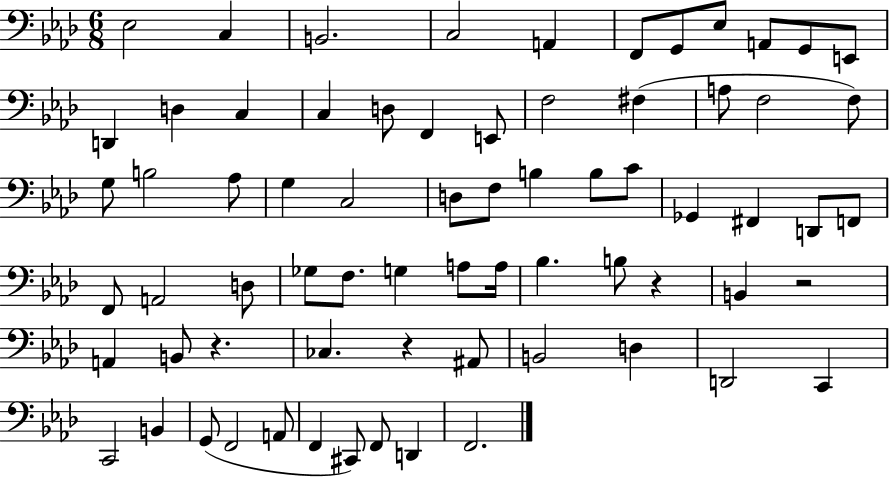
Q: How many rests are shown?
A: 4